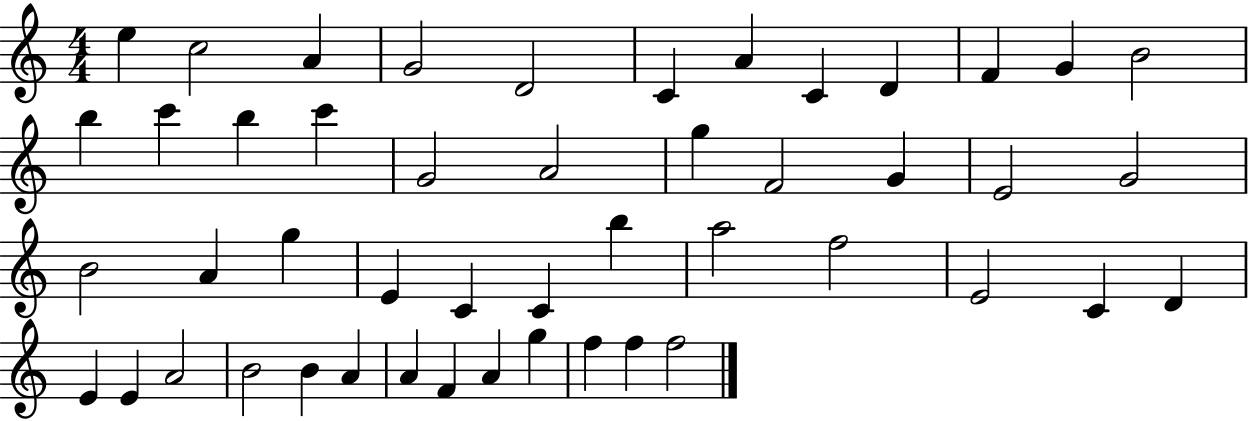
X:1
T:
M:4/4
L:1/8
K:C
e2 c4 A2 | G4 D4 | C2 A2 C2 D2 | F2 G2 B4 |
b2 c'2 b2 c'2 | G4 A4 | g2 F4 G2 | E4 G4 |
B4 A2 g2 | E2 C2 C2 b2 | a4 f4 | E4 C2 D2 |
E2 E2 A4 | B4 B2 A2 | A2 F2 A2 g2 | f2 f2 f4 |]